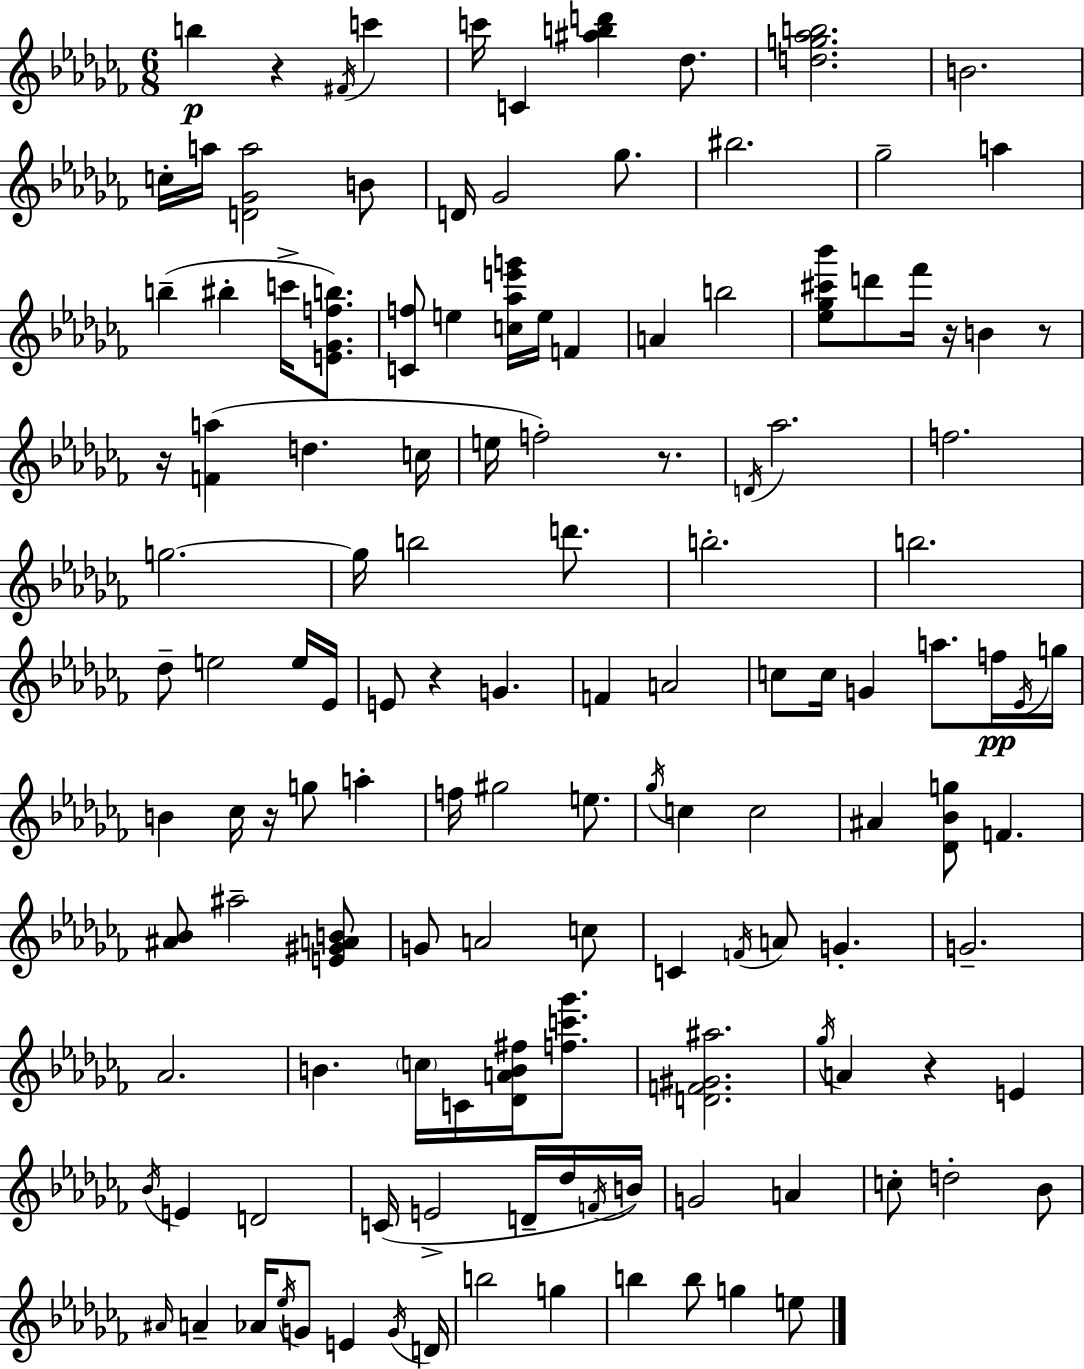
{
  \clef treble
  \numericTimeSignature
  \time 6/8
  \key aes \minor
  b''4\p r4 \acciaccatura { fis'16 } c'''4 | c'''16 c'4 <ais'' b'' d'''>4 des''8. | <d'' g'' aes'' b''>2. | b'2. | \break c''16-. a''16 <d' ges' a''>2 b'8 | d'16 ges'2 ges''8. | bis''2. | ges''2-- a''4 | \break b''4--( bis''4-. c'''16-> <e' ges' f'' b''>8.) | <c' f''>8 e''4 <c'' aes'' e''' g'''>16 e''16 f'4 | a'4 b''2 | <ees'' ges'' cis''' bes'''>8 d'''8 fes'''16 r16 b'4 r8 | \break r16 <f' a''>4( d''4. c''16 | e''16 f''2-.) r8. | \acciaccatura { d'16 } aes''2. | f''2. | \break g''2.~ | g''16 b''2 d'''8. | b''2.-. | b''2. | \break des''8-- e''2 e''16 ees'16 | e'8 r4 g'4. | f'4 a'2 | c''8 c''16 g'4 a''8. f''16\pp \acciaccatura { ees'16 } g''16 | \break b'4 ces''16 r16 g''8 a''4-. | f''16 gis''2 e''8. | \acciaccatura { ges''16 } c''4 c''2 | ais'4 <des' bes' g''>8 f'4. | \break <ais' bes'>8 ais''2-- <e' gis' a' b'>8 | g'8 a'2 c''8 | c'4 \acciaccatura { f'16 } a'8 g'4.-. | g'2.-- | \break aes'2. | b'4. \parenthesize c''16 c'16 <des' a' b' fis''>16 <f'' c''' ges'''>8. | <d' f' gis' ais''>2. | \acciaccatura { ges''16 } a'4 r4 e'4 | \break \acciaccatura { bes'16 } e'4 d'2 | c'16( e'2-> d'16-- des''16 \acciaccatura { f'16 }) b'16 | g'2 a'4 | c''8-. d''2-. bes'8 | \break \grace { ais'16 } a'4-- aes'16 \acciaccatura { ees''16 } g'8 e'4 \acciaccatura { g'16 } d'16 | b''2 g''4 | b''4 b''8 g''4 e''8 | \bar "|."
}